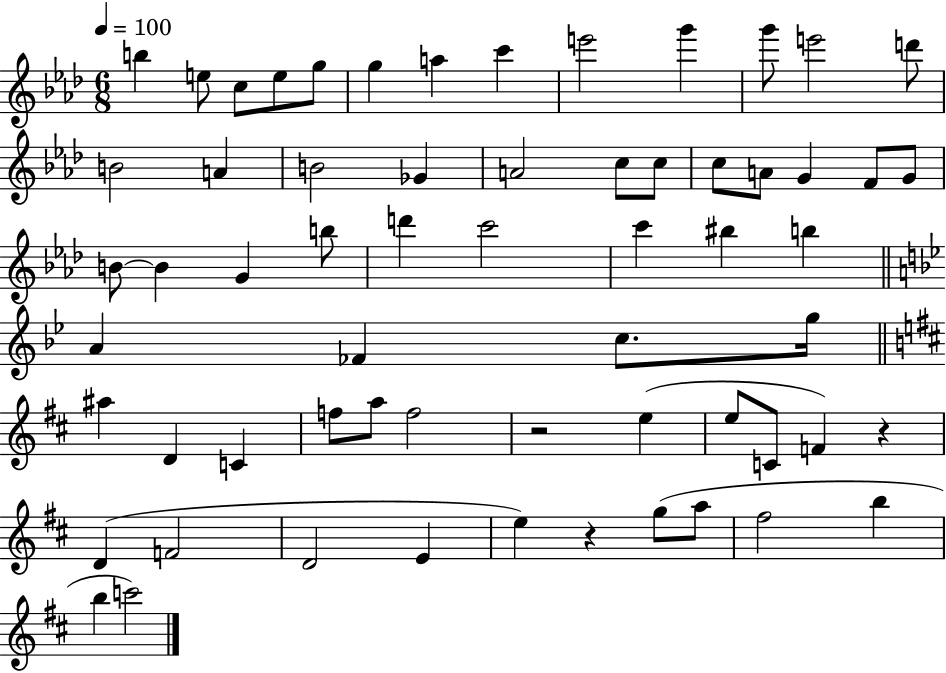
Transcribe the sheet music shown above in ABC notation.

X:1
T:
M:6/8
L:1/8
Q:1/4=100
K:Ab
=b2 =e c =e g | g2 =a2 c'2 | =e'4 g'2 | g' =e'4 =d' |
=B4 =A2 | =B4 _G2 | =A4 c c | c =A G2 F G |
=B- =B2 G2 =b | =d'2 c'4 | c'2 ^b2 =b2 ||
K:Bb
A2 _F2 c3/2 g/2 ||
K:D
^a2 D2 =C2 | =f a =f4 | z4 (e2 | e =C =F2) z2 |
(D2 =F4 | D4 E2 | e2) z2 (g a | f4 b2 |
b2 =c'4) |]